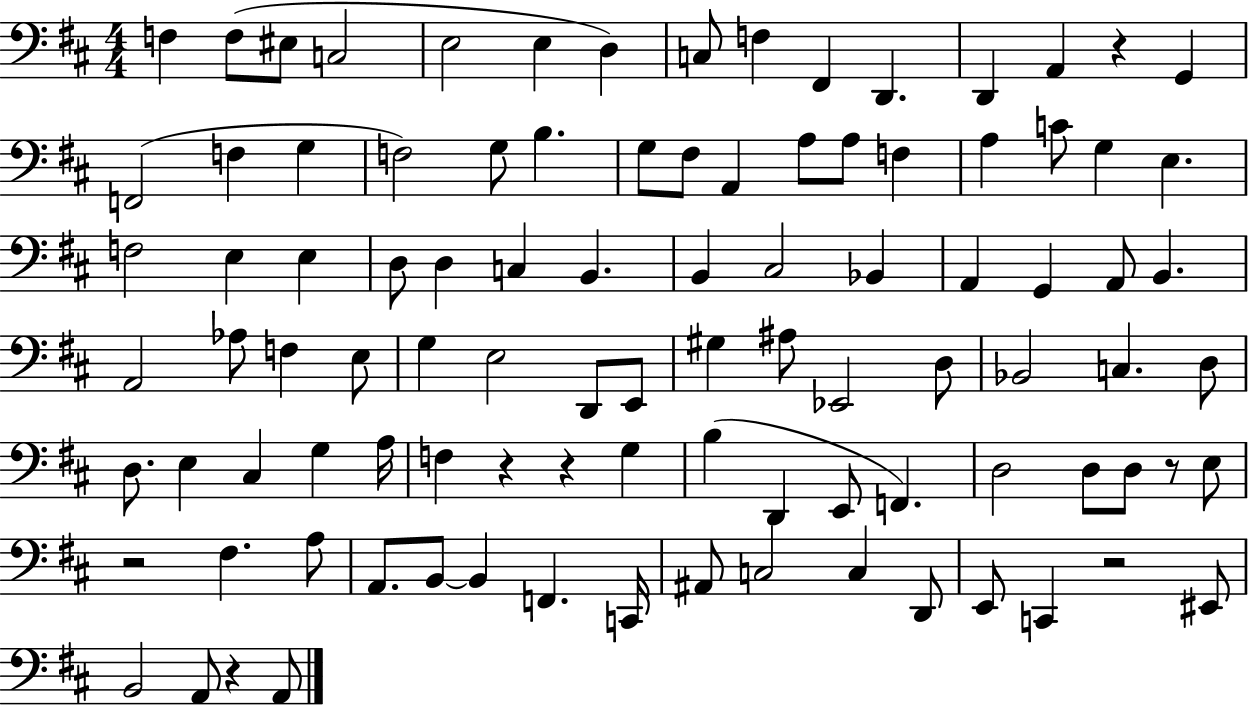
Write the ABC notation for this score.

X:1
T:
M:4/4
L:1/8
K:D clef=bass
=F,2 (=F, ^E, =C,4 | E,4 E,2 D,2) | =C, =F,2 ^F,,2 D,,3 | D,,2 A,,2 z2 G,,2 |
(=F,,4 =F,2 G,2 | =F,4) G, B,3 | G, F, A,,2 A, A, =F,2 | A,2 =C G,2 E,3 |
=F,4 E,2 E,2 | D, D,2 =C,2 B,,3 | B,,2 C,4 _B,,2 | A,,2 G,,2 A,, B,,3 |
A,,4 _A, =F,2 E, | G,2 E,4 D,, E,, | ^G,2 ^A, _E,,4 D, | _B,,4 =C,3 D, |
D,3/2 E,2 C,2 G,2 A,/2 | =F,2 z2 z2 G,2 | (B,2 D,,2 E,, =F,,3) | D,4 D, D, z E, |
z4 F,3 A, | A,,3/2 B,,- B,,2 =F,,3 =C,,/2 | ^A,, =C,4 =C,2 D,, | E,, =C,,2 z4 ^E,, |
B,,4 A,, z2 A,, |]